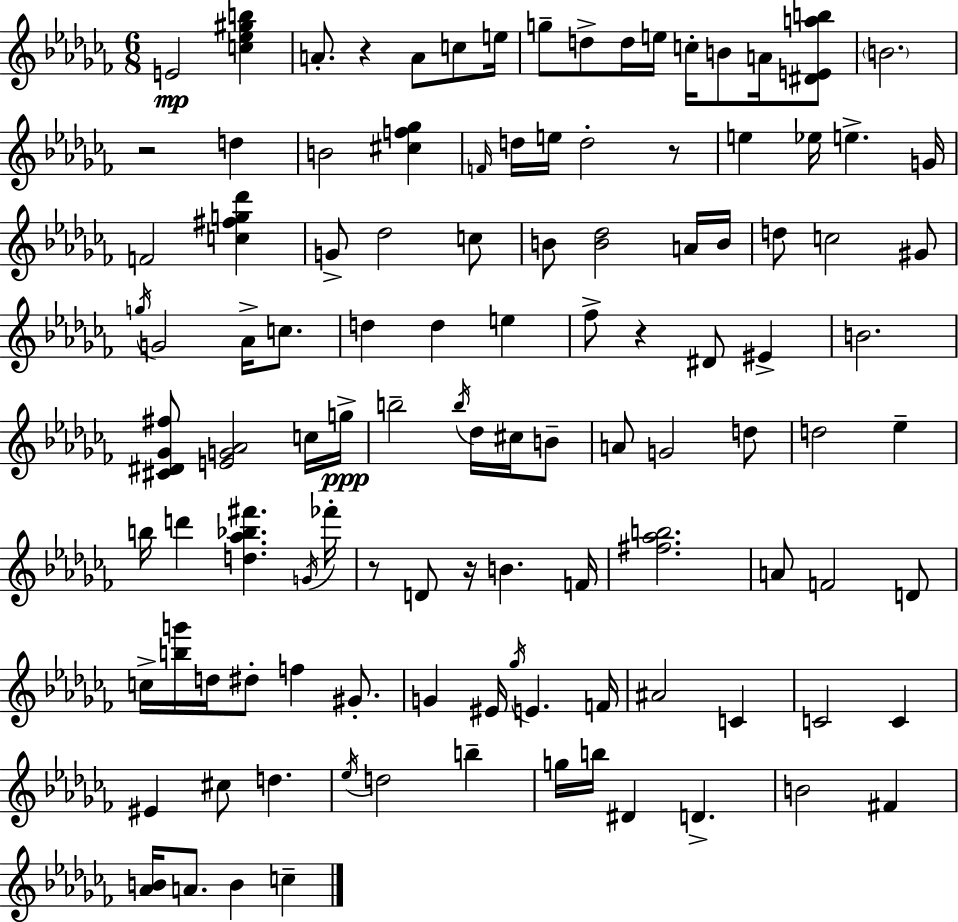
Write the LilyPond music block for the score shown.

{
  \clef treble
  \numericTimeSignature
  \time 6/8
  \key aes \minor
  e'2\mp <c'' ees'' gis'' b''>4 | a'8.-. r4 a'8 c''8 e''16 | g''8-- d''8-> d''16 e''16 c''16-. b'8 a'16 <dis' e' a'' b''>8 | \parenthesize b'2. | \break r2 d''4 | b'2 <cis'' f'' ges''>4 | \grace { f'16 } d''16 e''16 d''2-. r8 | e''4 ees''16 e''4.-> g'16 | \break f'2 <c'' fis'' g'' des'''>4 | g'8-> des''2 c''8 | b'8 <b' des''>2 a'16 b'16 | d''8 c''2 gis'8 | \break \acciaccatura { g''16 } g'2 aes'16-> c''8. | d''4 d''4 e''4 | fes''8-> r4 dis'8 eis'4-> | b'2. | \break <cis' dis' ges' fis''>8 <e' g' aes'>2 c''16 g''16->\ppp | b''2-- \acciaccatura { b''16 } des''16 cis''16 b'8-- | a'8 g'2 d''8 | d''2 ees''4-- | \break b''16 d'''4 <d'' aes'' bes'' fis'''>4. \acciaccatura { g'16 } fes'''16-. | r8 d'8 r16 b'4. f'16 | <fis'' aes'' b''>2. | a'8 f'2 d'8 | \break c''16-> <b'' g'''>16 d''16 dis''8-. f''4 gis'8.-. | g'4 eis'16 \acciaccatura { ges''16 } e'4. f'16 | ais'2 c'4 | c'2 c'4 | \break eis'4 cis''8 d''4. | \acciaccatura { ees''16 } d''2 b''4-- | g''16 b''16 dis'4 d'4.-> | b'2 fis'4 | \break <aes' b'>16 a'8. b'4 c''4-- | \bar "|."
}